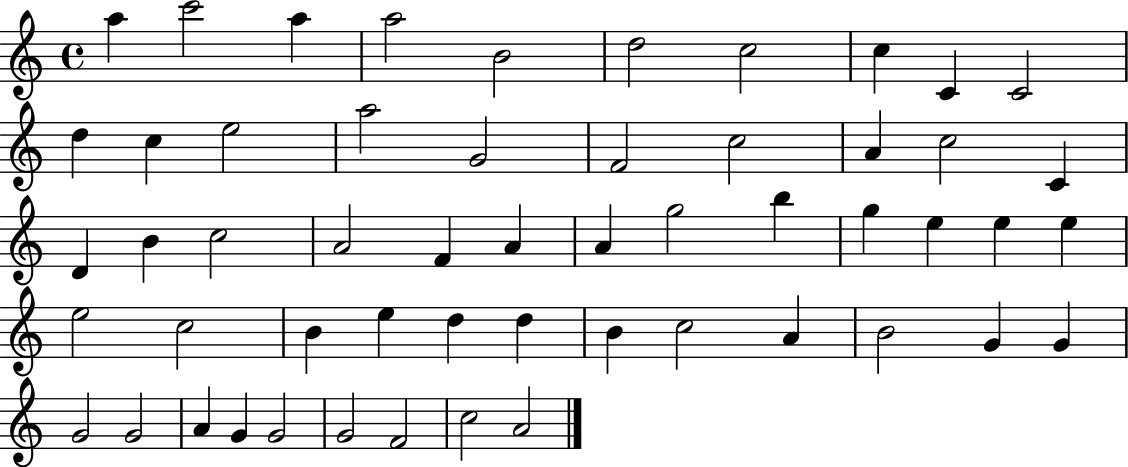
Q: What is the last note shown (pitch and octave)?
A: A4